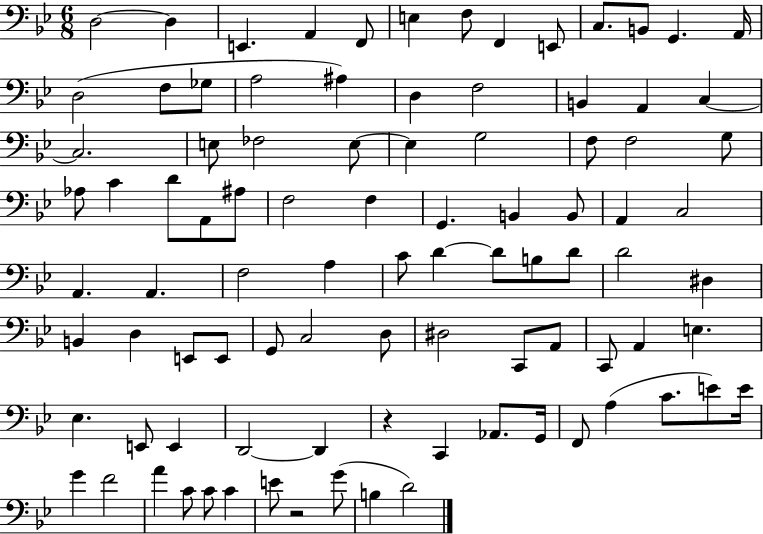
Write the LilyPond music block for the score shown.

{
  \clef bass
  \numericTimeSignature
  \time 6/8
  \key bes \major
  d2~ d4 | e,4. a,4 f,8 | e4 f8 f,4 e,8 | c8. b,8 g,4. a,16 | \break d2( f8 ges8 | a2 ais4) | d4 f2 | b,4 a,4 c4~ | \break c2. | e8 fes2 e8~ | e4 g2 | f8 f2 g8 | \break aes8 c'4 d'8 a,8 ais8 | f2 f4 | g,4. b,4 b,8 | a,4 c2 | \break a,4. a,4. | f2 a4 | c'8 d'4~ d'8 b8 d'8 | d'2 dis4 | \break b,4 d4 e,8 e,8 | g,8 c2 d8 | dis2 c,8 a,8 | c,8 a,4 e4. | \break ees4. e,8 e,4 | d,2~ d,4 | r4 c,4 aes,8. g,16 | f,8 a4( c'8. e'8) e'16 | \break g'4 f'2 | a'4 c'8 c'8 c'4 | e'8 r2 g'8( | b4 d'2) | \break \bar "|."
}